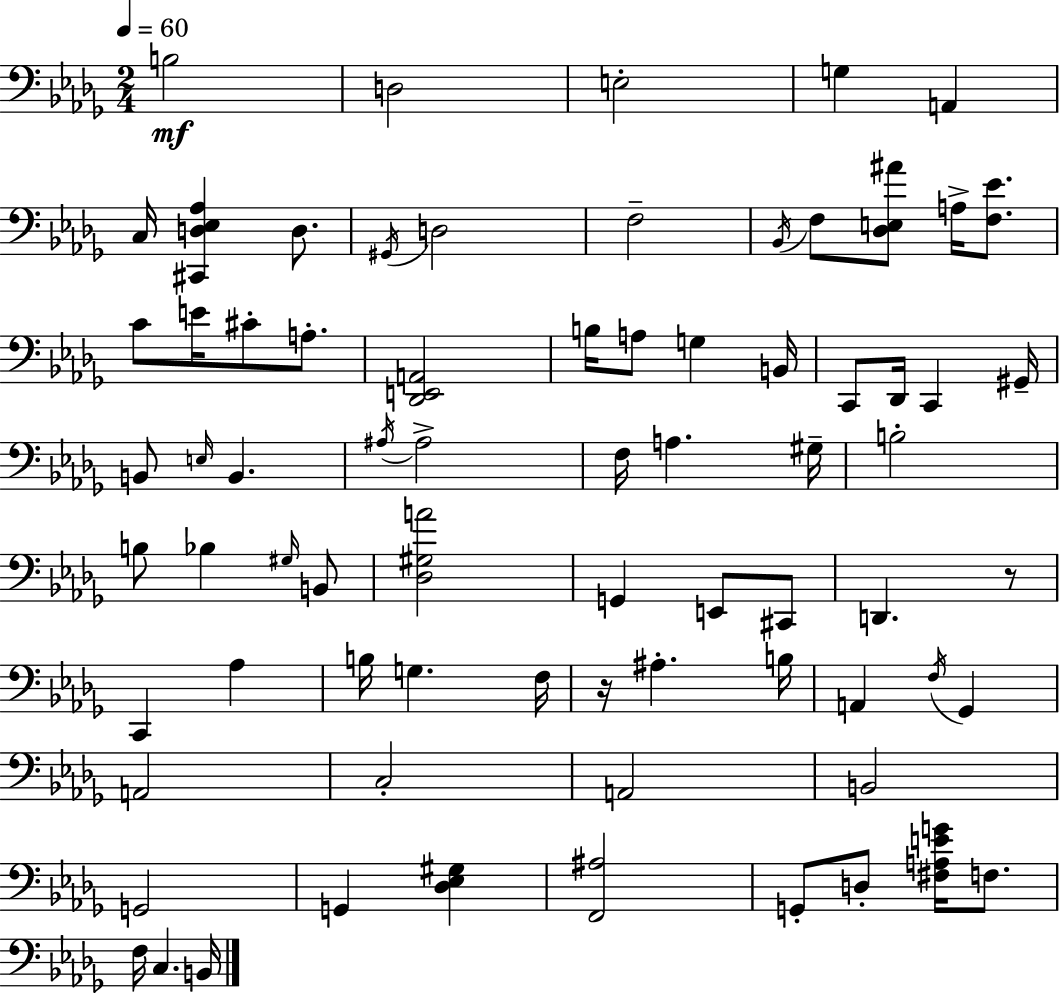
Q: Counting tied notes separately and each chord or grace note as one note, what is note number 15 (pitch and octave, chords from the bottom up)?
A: A3